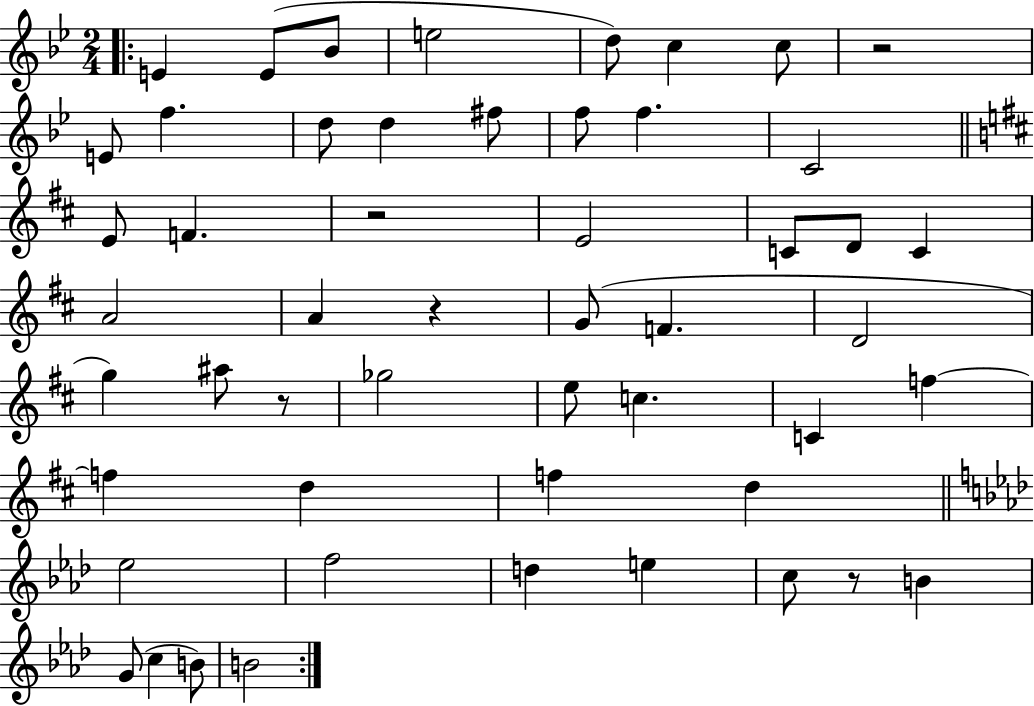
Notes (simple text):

E4/q E4/e Bb4/e E5/h D5/e C5/q C5/e R/h E4/e F5/q. D5/e D5/q F#5/e F5/e F5/q. C4/h E4/e F4/q. R/h E4/h C4/e D4/e C4/q A4/h A4/q R/q G4/e F4/q. D4/h G5/q A#5/e R/e Gb5/h E5/e C5/q. C4/q F5/q F5/q D5/q F5/q D5/q Eb5/h F5/h D5/q E5/q C5/e R/e B4/q G4/e C5/q B4/e B4/h